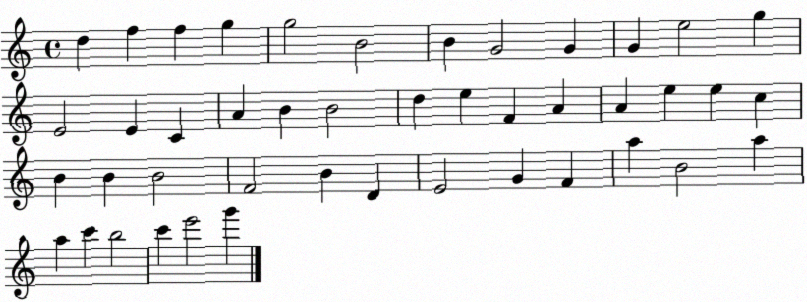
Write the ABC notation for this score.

X:1
T:
M:C
L:1/8
K:C
d2 f2 f2 g2 | g4 B4 | B2 G4 G2 | G2 e4 g2 |
E4 E2 C2 | A2 B2 B4 | d2 e2 F2 A2 | A2 e2 e2 c2 |
B2 B2 B4 | F4 B2 D2 | E4 G2 F2 | a2 B4 a2 |
a2 c'2 b4 | c'2 e'4 g'2 |]